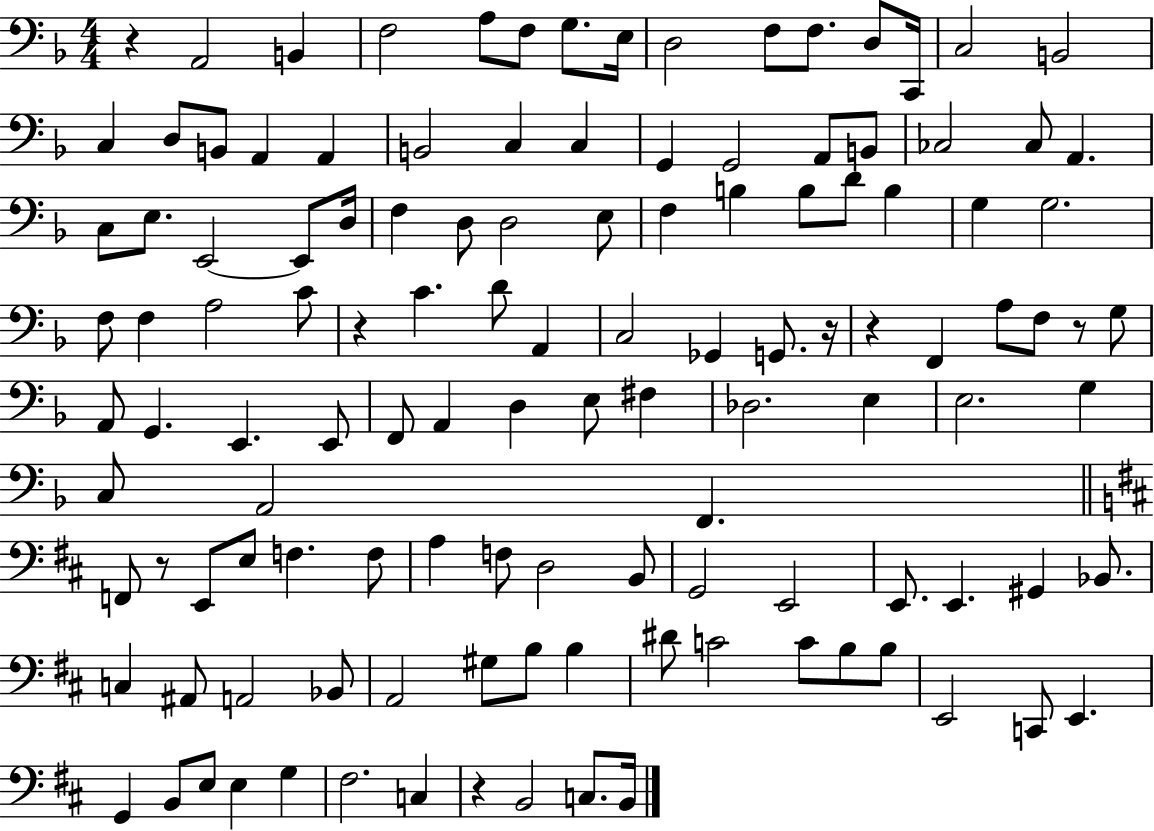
R/q A2/h B2/q F3/h A3/e F3/e G3/e. E3/s D3/h F3/e F3/e. D3/e C2/s C3/h B2/h C3/q D3/e B2/e A2/q A2/q B2/h C3/q C3/q G2/q G2/h A2/e B2/e Cb3/h Cb3/e A2/q. C3/e E3/e. E2/h E2/e D3/s F3/q D3/e D3/h E3/e F3/q B3/q B3/e D4/e B3/q G3/q G3/h. F3/e F3/q A3/h C4/e R/q C4/q. D4/e A2/q C3/h Gb2/q G2/e. R/s R/q F2/q A3/e F3/e R/e G3/e A2/e G2/q. E2/q. E2/e F2/e A2/q D3/q E3/e F#3/q Db3/h. E3/q E3/h. G3/q C3/e A2/h F2/q. F2/e R/e E2/e E3/e F3/q. F3/e A3/q F3/e D3/h B2/e G2/h E2/h E2/e. E2/q. G#2/q Bb2/e. C3/q A#2/e A2/h Bb2/e A2/h G#3/e B3/e B3/q D#4/e C4/h C4/e B3/e B3/e E2/h C2/e E2/q. G2/q B2/e E3/e E3/q G3/q F#3/h. C3/q R/q B2/h C3/e. B2/s